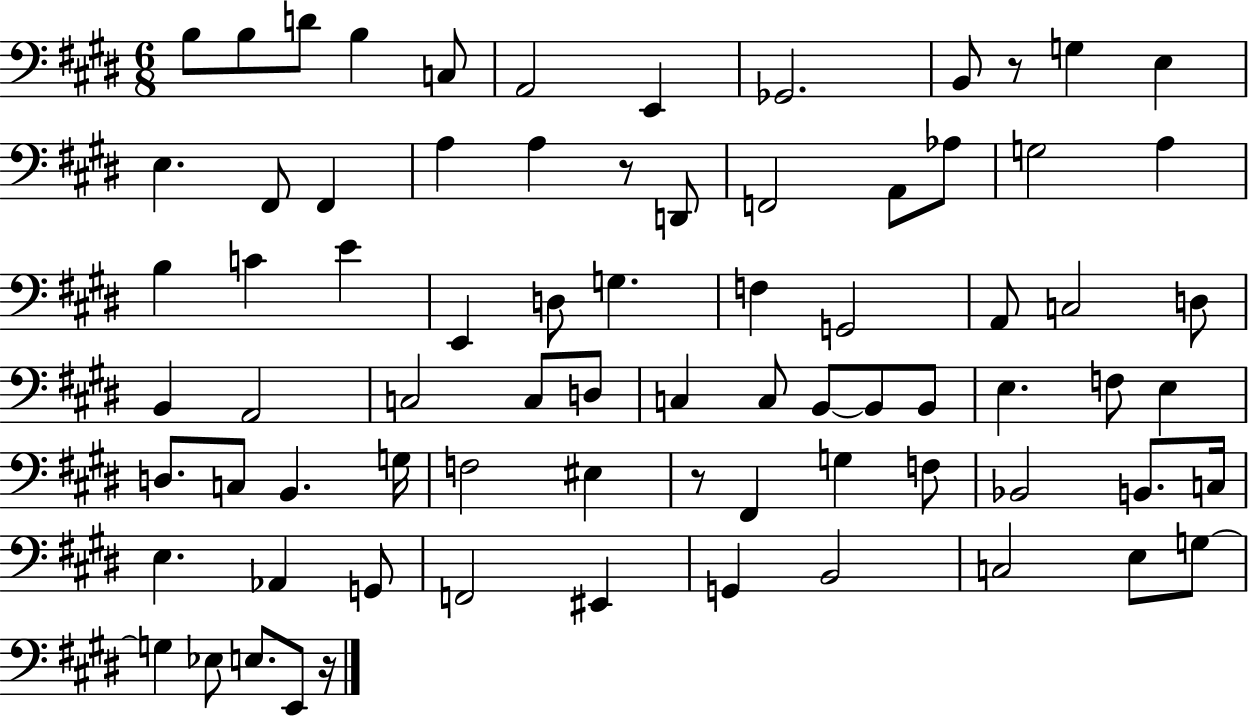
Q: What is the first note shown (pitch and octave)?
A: B3